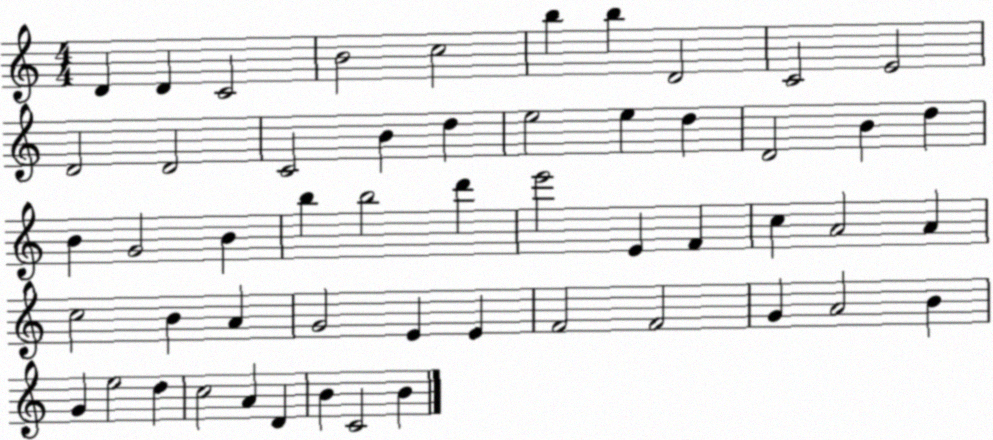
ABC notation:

X:1
T:
M:4/4
L:1/8
K:C
D2 D2 C4 | B4 c4 | b2 b2 D4 | C4 E4 |
D4 D4 | C4 B2 d2 | e4 e2 d2 | D4 B2 d2 |
B2 G4 B2 | b2 b4 d'2 | e'4 E2 F2 | c2 A4 A2 |
c4 B2 A2 | G4 E2 E2 | F4 F4 | G2 A4 B2 |
G2 e4 d2 | c4 A2 D2 | B2 C4 B2 |]